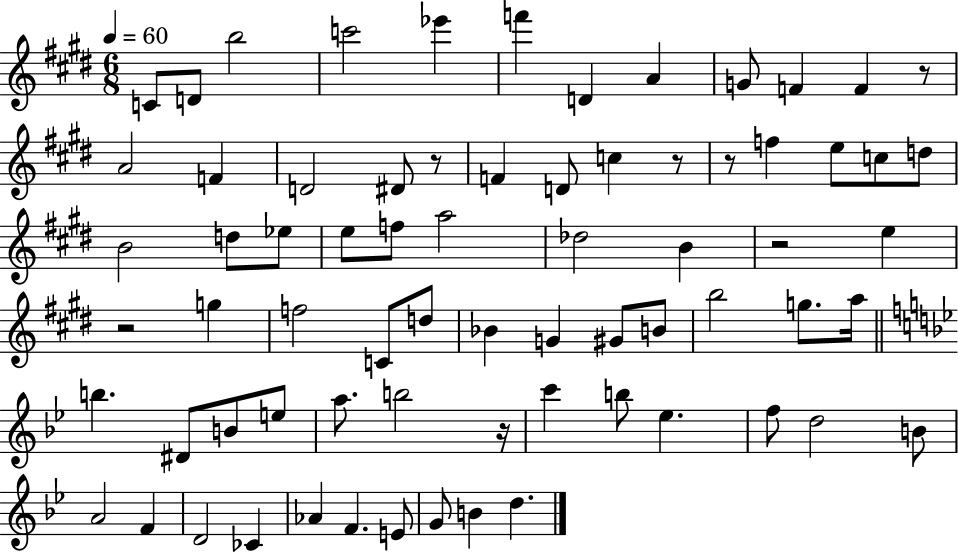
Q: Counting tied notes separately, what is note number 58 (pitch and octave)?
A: Cb4